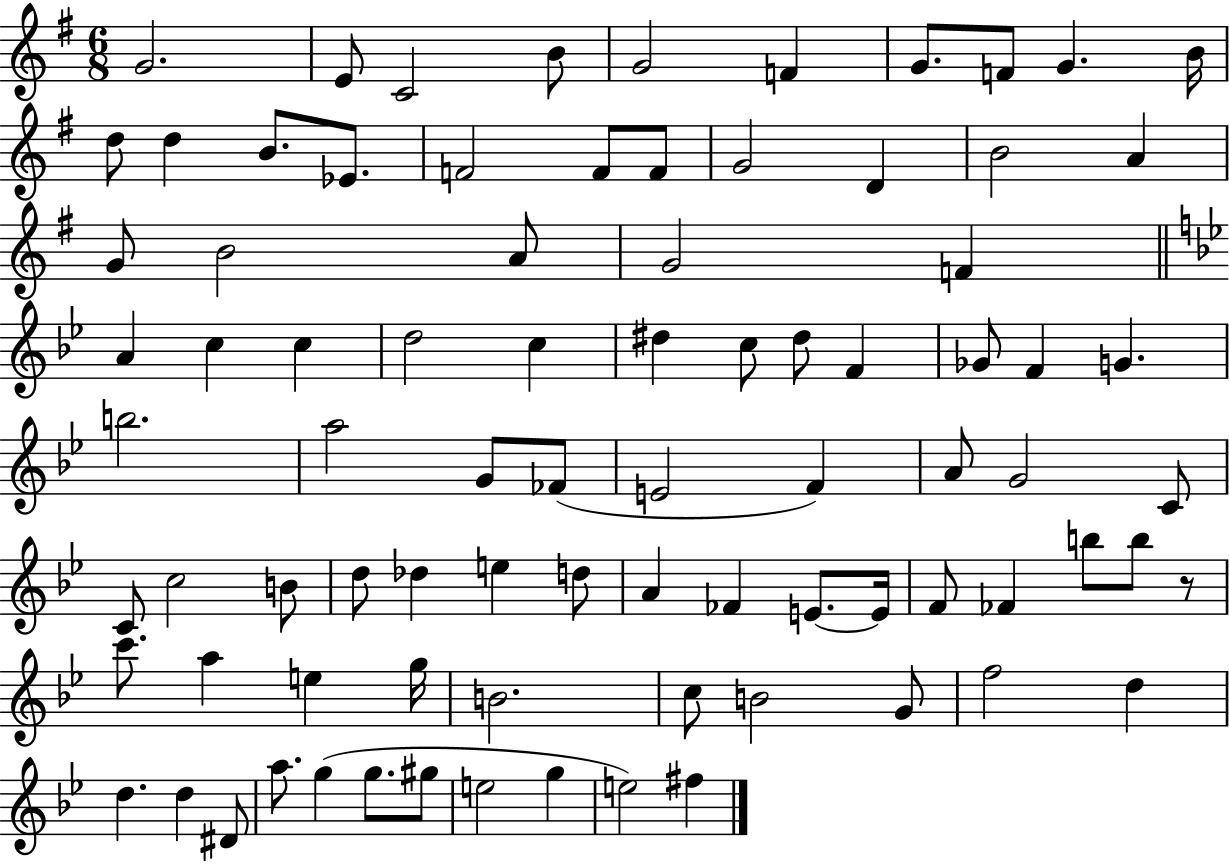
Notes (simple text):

G4/h. E4/e C4/h B4/e G4/h F4/q G4/e. F4/e G4/q. B4/s D5/e D5/q B4/e. Eb4/e. F4/h F4/e F4/e G4/h D4/q B4/h A4/q G4/e B4/h A4/e G4/h F4/q A4/q C5/q C5/q D5/h C5/q D#5/q C5/e D#5/e F4/q Gb4/e F4/q G4/q. B5/h. A5/h G4/e Fb4/e E4/h F4/q A4/e G4/h C4/e C4/e C5/h B4/e D5/e Db5/q E5/q D5/e A4/q Fb4/q E4/e. E4/s F4/e Fb4/q B5/e B5/e R/e C6/e. A5/q E5/q G5/s B4/h. C5/e B4/h G4/e F5/h D5/q D5/q. D5/q D#4/e A5/e. G5/q G5/e. G#5/e E5/h G5/q E5/h F#5/q